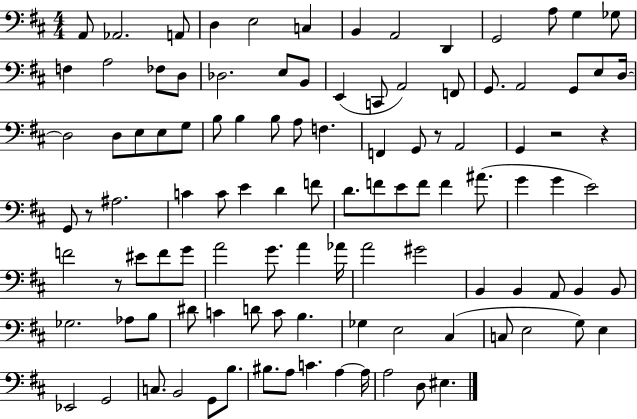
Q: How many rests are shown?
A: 5